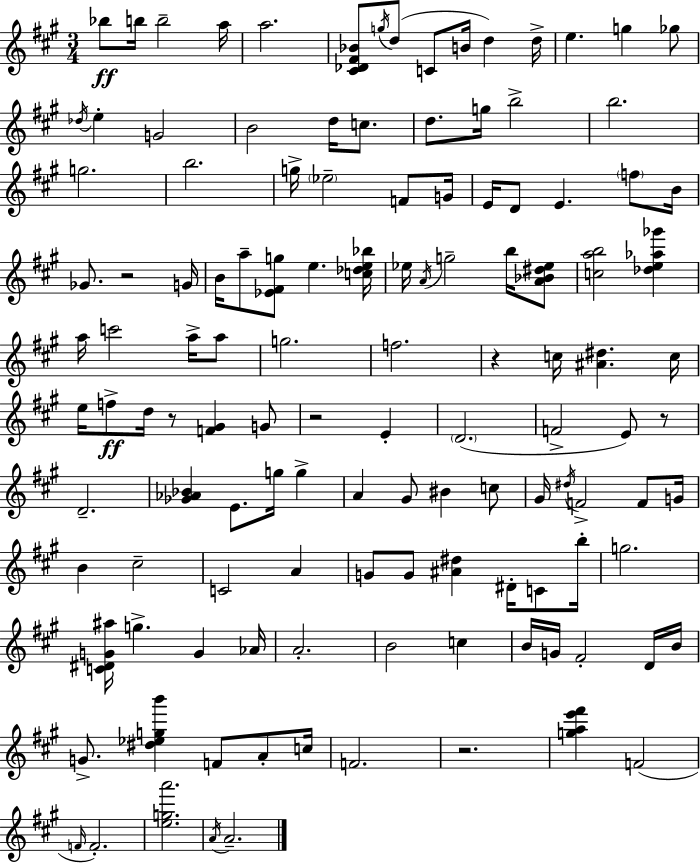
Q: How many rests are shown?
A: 6